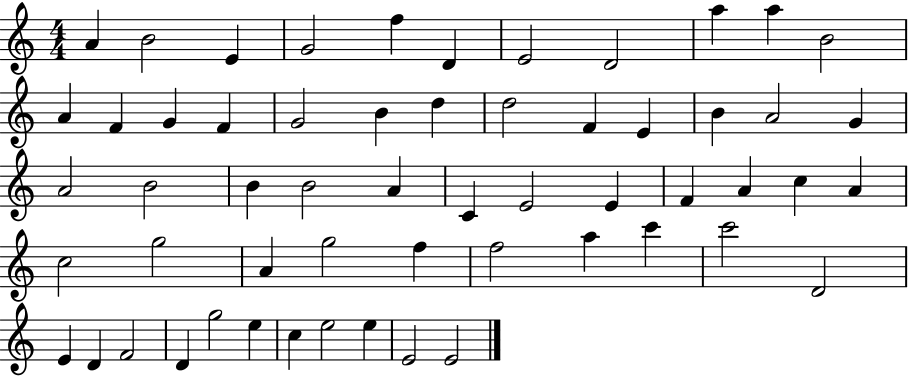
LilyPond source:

{
  \clef treble
  \numericTimeSignature
  \time 4/4
  \key c \major
  a'4 b'2 e'4 | g'2 f''4 d'4 | e'2 d'2 | a''4 a''4 b'2 | \break a'4 f'4 g'4 f'4 | g'2 b'4 d''4 | d''2 f'4 e'4 | b'4 a'2 g'4 | \break a'2 b'2 | b'4 b'2 a'4 | c'4 e'2 e'4 | f'4 a'4 c''4 a'4 | \break c''2 g''2 | a'4 g''2 f''4 | f''2 a''4 c'''4 | c'''2 d'2 | \break e'4 d'4 f'2 | d'4 g''2 e''4 | c''4 e''2 e''4 | e'2 e'2 | \break \bar "|."
}